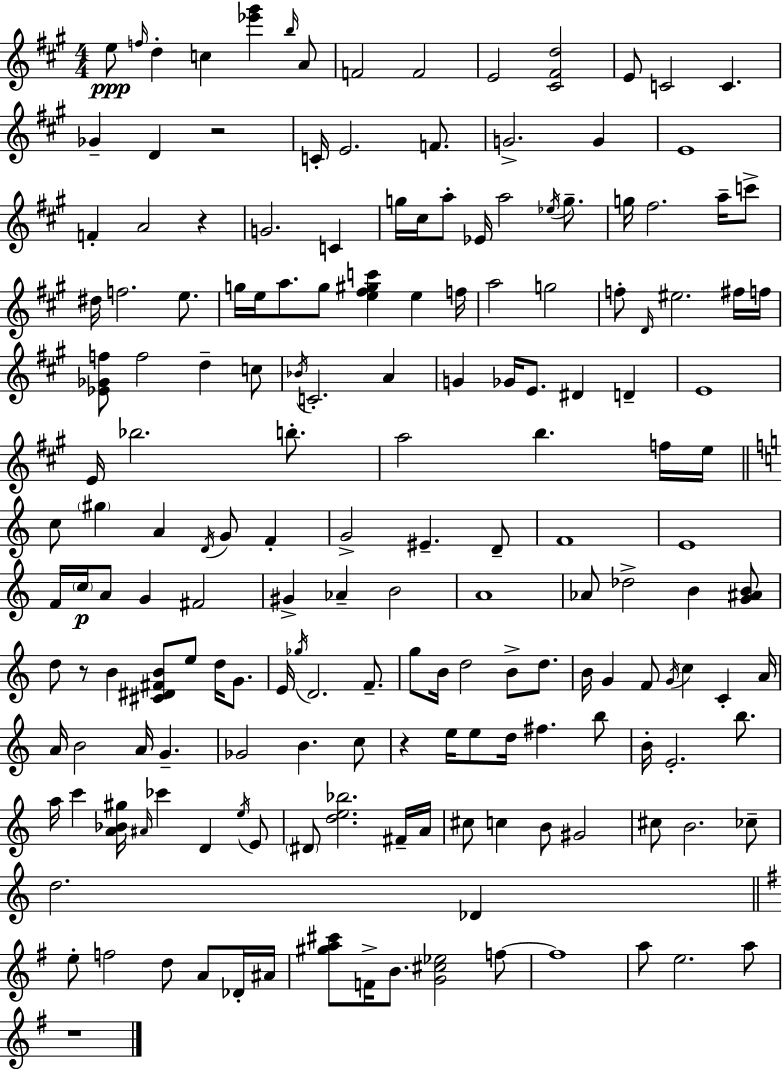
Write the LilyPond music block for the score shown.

{
  \clef treble
  \numericTimeSignature
  \time 4/4
  \key a \major
  e''8\ppp \grace { f''16 } d''4-. c''4 <ees''' gis'''>4 \grace { b''16 } a'8 | f'2 f'2 | e'2 <cis' fis' d''>2 | e'8 c'2 c'4. | \break ges'4-- d'4 r2 | c'16-. e'2. f'8. | g'2.-> g'4 | e'1 | \break f'4-. a'2 r4 | g'2. c'4 | g''16 cis''16 a''8-. ees'16 a''2 \acciaccatura { ees''16 } g''8.-- | g''16 fis''2. a''16-- c'''8-> | \break dis''16 f''2. e''8. | g''16 e''16 a''8. g''8 <e'' fis'' gis'' c'''>4 e''4 f''16 | a''2 g''2 | f''8-. \grace { d'16 } eis''2. fis''16 f''16 | \break <ees' ges' f''>8 f''2 d''4-- c''8 | \acciaccatura { bes'16 } c'2.-. a'4 | g'4 ges'16 e'8. dis'4 d'4-- | e'1 | \break e'16 bes''2. b''8.-. | a''2 b''4. f''16 e''16 | \bar "||" \break \key c \major c''8 \parenthesize gis''4 a'4 \acciaccatura { d'16 } g'8 f'4-. | g'2-> eis'4.-- d'8-- | f'1 | e'1 | \break f'16 \parenthesize c''16\p a'8 g'4 fis'2 | gis'4-> aes'4-- b'2 | a'1 | aes'8 des''2-> b'4 <g' ais' b'>8 | \break d''8 r8 b'4 <cis' dis' fis' b'>8 e''8 d''16 g'8. | e'16 \acciaccatura { ges''16 } d'2. f'8.-- | g''8 b'16 d''2 b'8-> d''8. | b'16 g'4 f'8 \acciaccatura { g'16 } c''4 c'4-. a'16 | \break a'16 b'2 a'16 g'4.-- | ges'2 b'4. c''8 | r4 e''16 e''8 d''16 fis''4. b''8 | b'16-. e'2.-. b''8. | \break a''16 c'''4 <a' bes' gis''>16 \grace { ais'16 } ces'''4 d'4 \acciaccatura { e''16 } e'8 | \parenthesize dis'8 <d'' e'' bes''>2. fis'16-- a'16 | cis''8 c''4 b'8 gis'2 | cis''8 b'2. ces''8-- | \break d''2. des'4 | \bar "||" \break \key g \major e''8-. f''2 d''8 a'8 des'16-. ais'16 | <gis'' a'' cis'''>8 f'16-> b'8. <g' cis'' ees''>2 f''8~ | f''1 | a''8 e''2. a''8 | \break r1 | \bar "|."
}